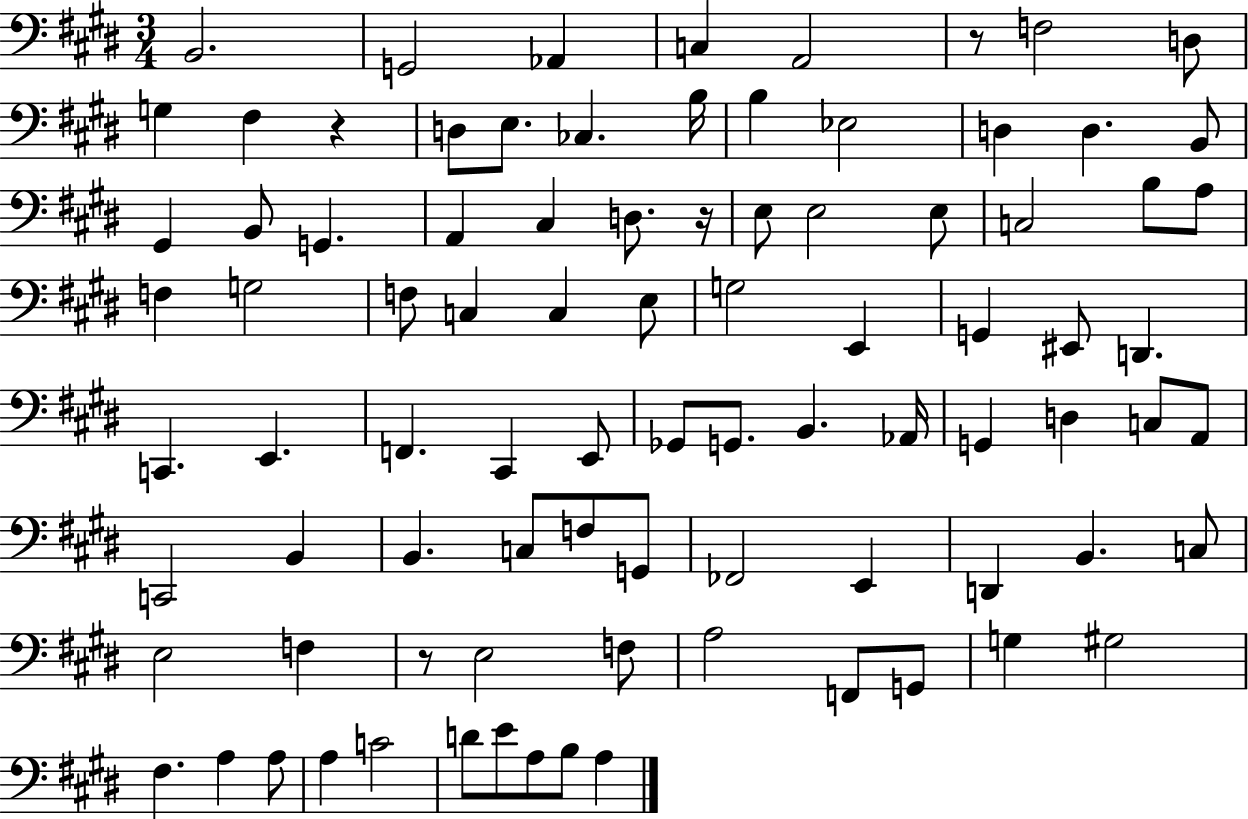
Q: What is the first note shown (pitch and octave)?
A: B2